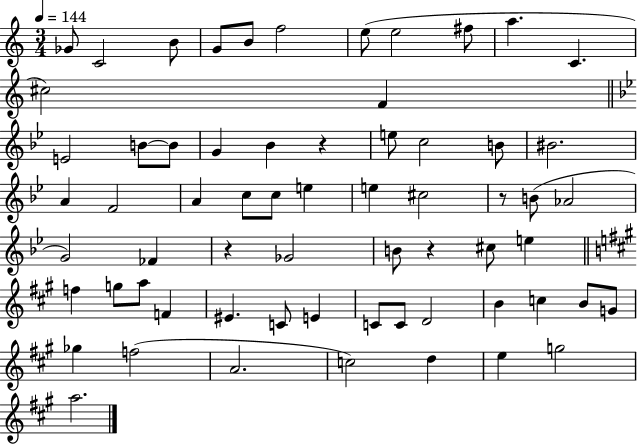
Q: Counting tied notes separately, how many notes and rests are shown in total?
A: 64